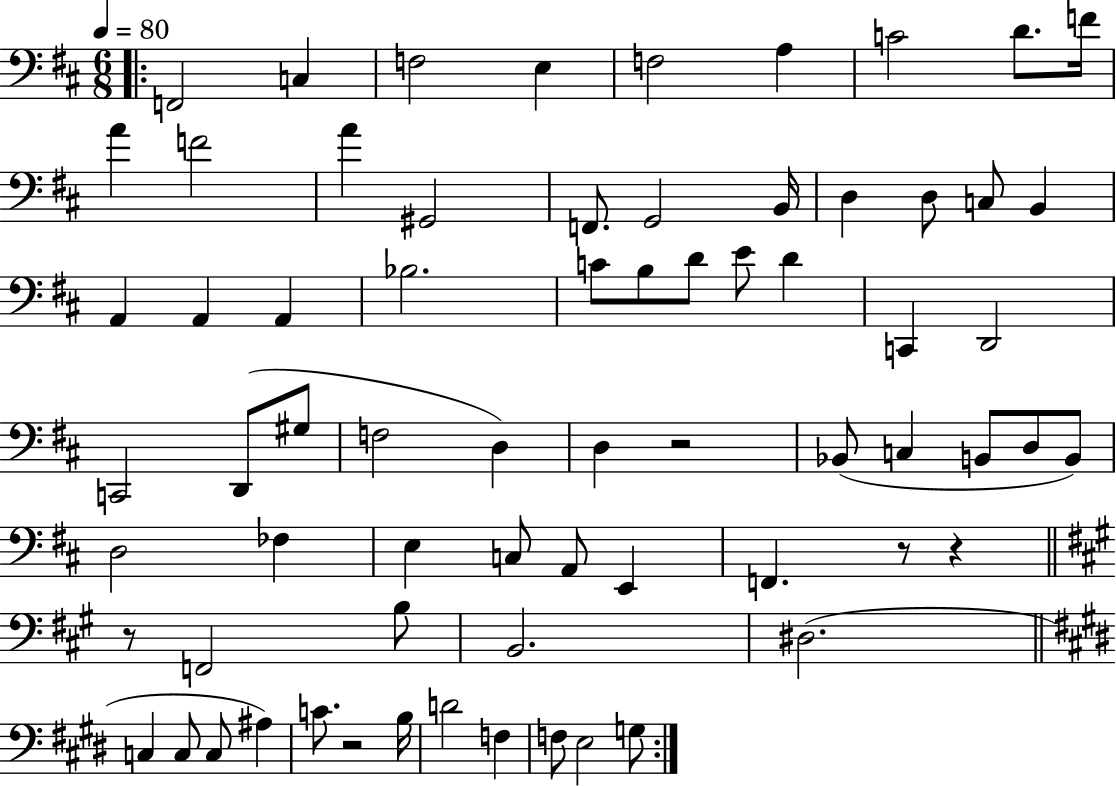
{
  \clef bass
  \numericTimeSignature
  \time 6/8
  \key d \major
  \tempo 4 = 80
  \repeat volta 2 { \bar ".|:" f,2 c4 | f2 e4 | f2 a4 | c'2 d'8. f'16 | \break a'4 f'2 | a'4 gis,2 | f,8. g,2 b,16 | d4 d8 c8 b,4 | \break a,4 a,4 a,4 | bes2. | c'8 b8 d'8 e'8 d'4 | c,4 d,2 | \break c,2 d,8( gis8 | f2 d4) | d4 r2 | bes,8( c4 b,8 d8 b,8) | \break d2 fes4 | e4 c8 a,8 e,4 | f,4. r8 r4 | \bar "||" \break \key a \major r8 f,2 b8 | b,2. | dis2.( | \bar "||" \break \key e \major c4 c8 c8 ais4) | c'8. r2 b16 | d'2 f4 | f8 e2 g8 | \break }
}